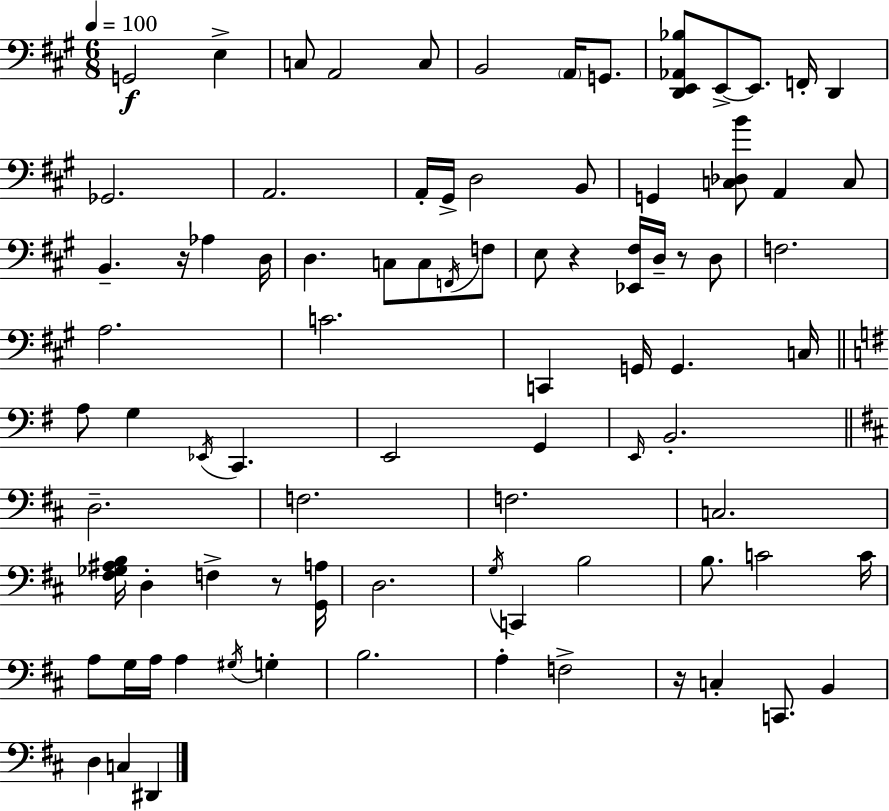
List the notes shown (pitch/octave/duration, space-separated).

G2/h E3/q C3/e A2/h C3/e B2/h A2/s G2/e. [D2,E2,Ab2,Bb3]/e E2/e E2/e. F2/s D2/q Gb2/h. A2/h. A2/s G#2/s D3/h B2/e G2/q [C3,Db3,B4]/e A2/q C3/e B2/q. R/s Ab3/q D3/s D3/q. C3/e C3/e {F2/s} F3/e E3/e R/q [Eb2,F#3]/s D3/s R/e D3/e F3/h. A3/h. C4/h. C2/q G2/s G2/q. C3/s A3/e G3/q {Eb2/s} C2/q. E2/h G2/q {E2/s} B2/h. D3/h. F3/h. F3/h. C3/h. [F#3,Gb3,A#3,B3]/s D3/q F3/q R/e [G2,A3]/s D3/h. {G3/s} C2/q B3/h B3/e. C4/h C4/s A3/e G3/s A3/s A3/q {G#3/s} G3/q B3/h. A3/q F3/h R/s C3/q C2/e. B2/q D3/q C3/q D#2/q